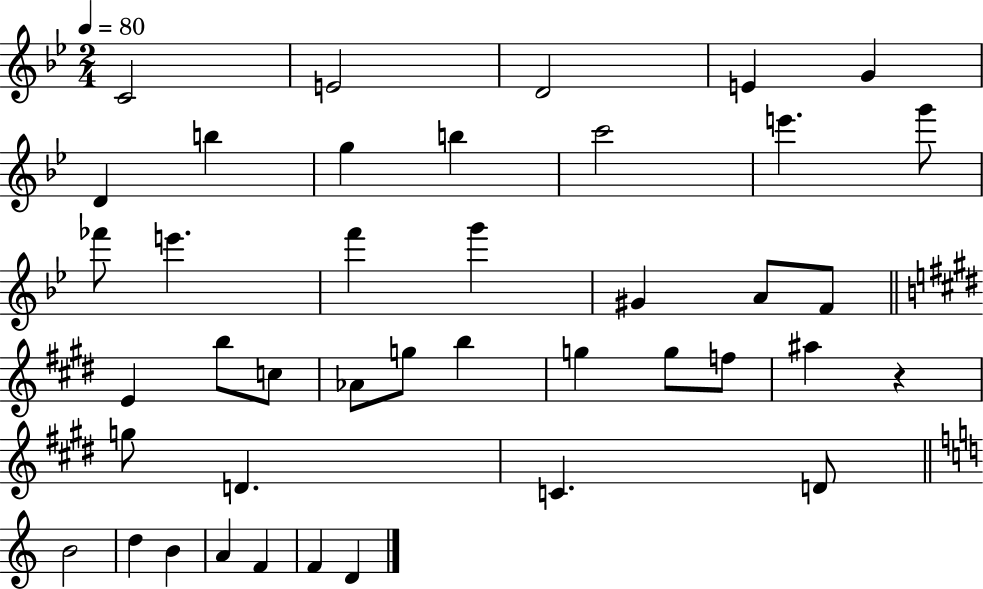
X:1
T:
M:2/4
L:1/8
Q:1/4=80
K:Bb
C4 | =E4 | D4 | =E2 G2 |
D2 =b2 | g2 =b2 | c'4 | =e'3 g' |
_f' =e'3 | f'2 g'2 | ^G2 A F ||
K:E
E2 b =c | _A =g b2 | =g2 =g =f | ^a2 z2 |
=g =D3 | =C3 =D ||
K:C
B4 | d2 B2 | A2 F2 | F2 D2 |]